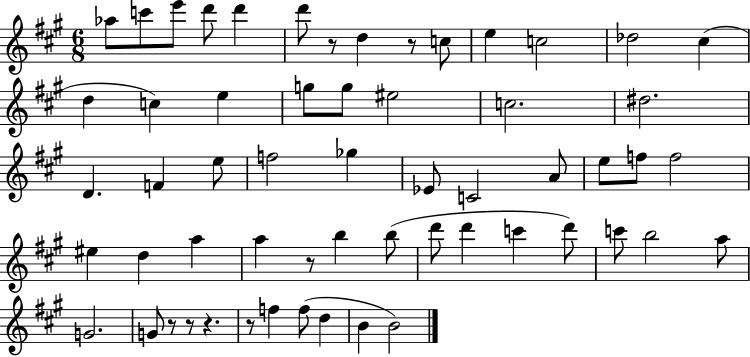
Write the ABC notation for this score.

X:1
T:
M:6/8
L:1/8
K:A
_a =c' e' d' d'2 | d' z d2 z =c | e2 =c4 | _d4 (c2 |
d2 =c2) e2 | =g =g ^e4 | =c6 | ^d6 |
D3 =F2 e | =f4 _g2 | _E =C4 A | e =f =f4 |
^e2 d2 a2 | a2 z b2 (b | d' d'2 =c'2 d') | =c' b4 a |
=G6 | =G z z z3 | z =f2 (=f d2 | B2 B4) |]